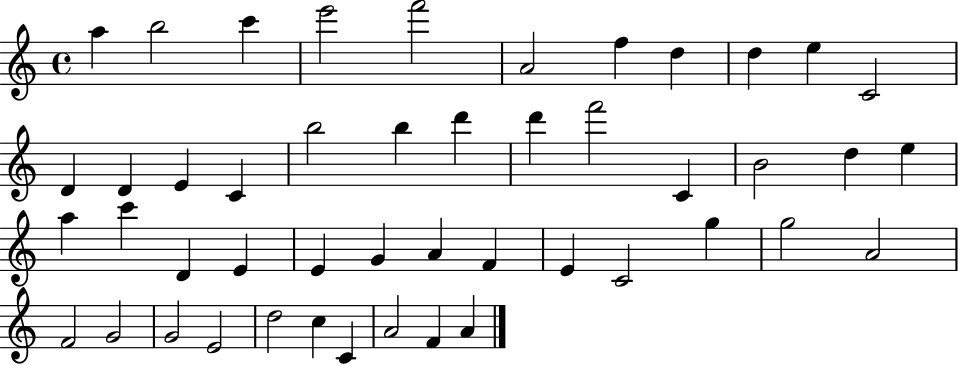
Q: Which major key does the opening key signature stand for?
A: C major